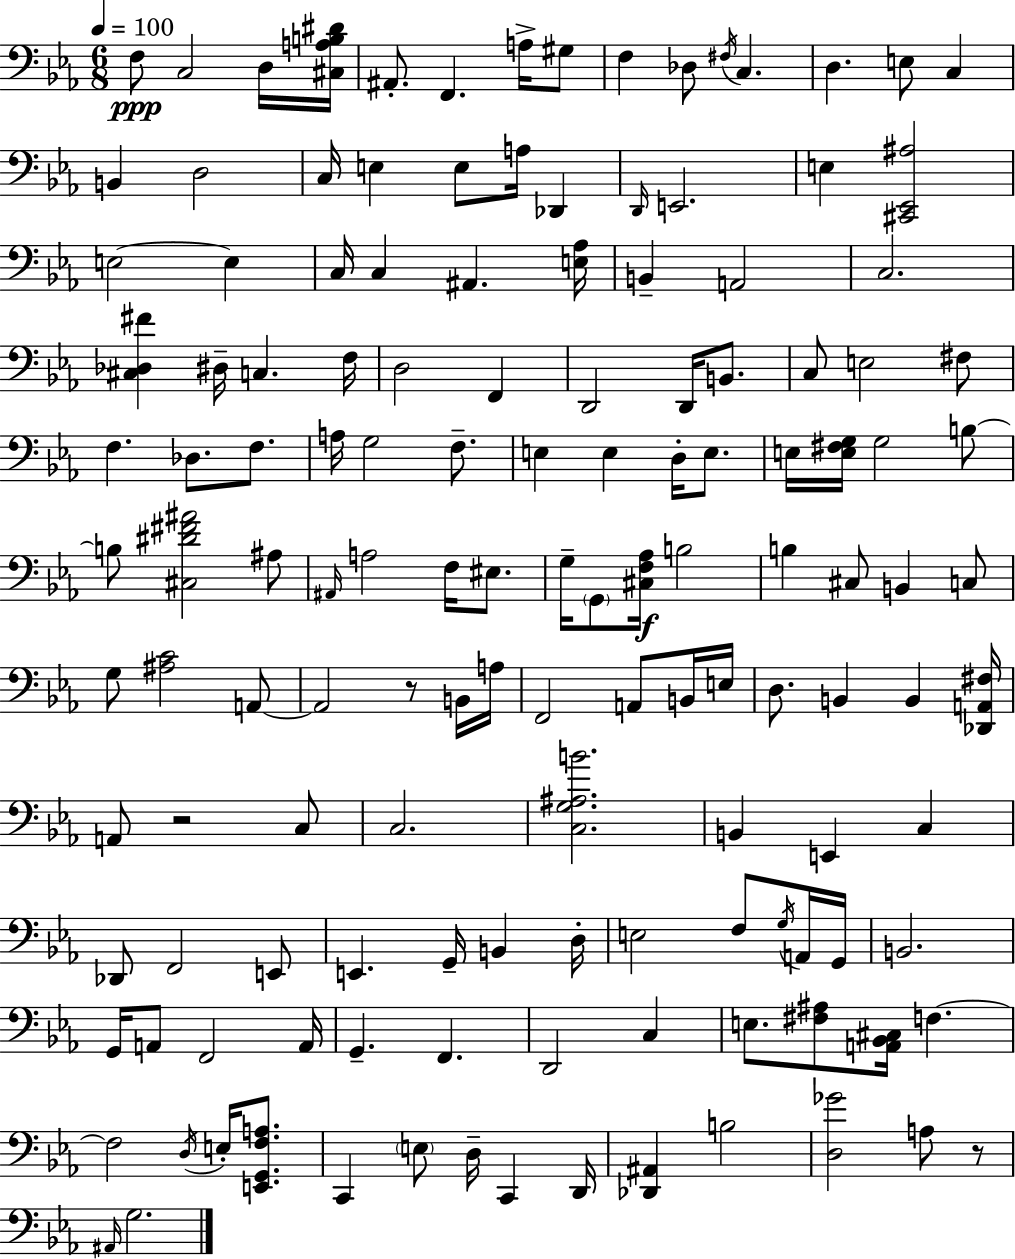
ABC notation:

X:1
T:
M:6/8
L:1/8
Q:1/4=100
K:Cm clef=bass
!ppp!F, C,4 D,/2 [^C,=A,=B,^D]/2 | .^A,,3/2 F,,3 !accent!=A,/2 ^G, | F,2 _D, {/^F,/2} C,3 | D,3 =E, C,2 |
=B,,2 D,4 | C,/2 =E,2 =E, =A,/2 _D,,2 | {D,,/2} =E,,6 | =E,2 [^C,,_E,,^A,]4 |
=E,4- =E,2 | C,/2 C,2 ^A,,3 [=E,_A,]/2 | !tenuto!=B,,2 =A,,4 | C,6 |
[^C,_D,^F]2 !tenuto!^D,/2 =C,3 =F,/2 | D,4 F,,2 | D,,4 D,,/2 =B,,3/2 | C, =E,4 ^F, |
F,3 _D,3/2 F,3/2 | =A,/2 G,4 !tenuto!F,3/2 | =E,2 =E,2 .D,/2 =E,3/2 | =E,/2 [=E,^F,G,]/2 G,4 =B,- |
=B, [^C,^D^F^A]4 ^A, | {^A,,/2} =A,4 F,/2 ^E,3/2 | !tenuto!G,/2 G,, !f![^C,F,A,]/2 =B,4 | =B,2 ^C, =B,,2 =C, |
G, [^A,C]4 =A,,- | =A,,4 z =B,,/2 =A,/2 | F,,4 =A,, =B,,/2 =E,/2 | D,3/2 =B,,2 =B,,2 [_D,,=A,,^F,]/2 |
=A,, z4 C, | C,6 | [C,G,^A,=B]6 | =B,,2 =E,,2 C,2 |
_D,, F,,4 =E,, | =E,,3 !tenuto!G,,/2 =B,,2 .D,/2 | =E,4 F, {/G,/2} =A,,/2 G,,/2 | =B,,6 |
G,,/2 =A,, F,,4 =A,,/2 | !tenuto!G,,3 F,,3 | D,,4 C,2 | =E,3/2 [^F,^A,] [=A,,B,,^C,]/2 =F,3- |
F,4 {/D,/2} .=E,/2 [=E,,G,,F,=A,]3/2 | C,,2 =E, !tenuto!D,/2 C,,2 D,,/2 | [_D,,^A,,]2 =B,4 | [D,_G]4 =A, z |
{^A,,/2} G,6 |]